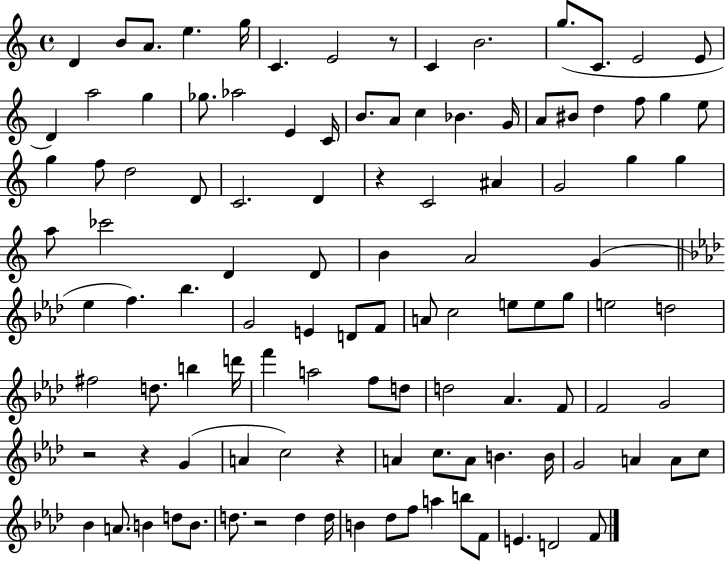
D4/q B4/e A4/e. E5/q. G5/s C4/q. E4/h R/e C4/q B4/h. G5/e. C4/e. E4/h E4/e D4/q A5/h G5/q Gb5/e. Ab5/h E4/q C4/s B4/e. A4/e C5/q Bb4/q. G4/s A4/e B#4/e D5/q F5/e G5/q E5/e G5/q F5/e D5/h D4/e C4/h. D4/q R/q C4/h A#4/q G4/h G5/q G5/q A5/e Cb6/h D4/q D4/e B4/q A4/h G4/q Eb5/q F5/q. Bb5/q. G4/h E4/q D4/e F4/e A4/e C5/h E5/e E5/e G5/e E5/h D5/h F#5/h D5/e. B5/q D6/s F6/q A5/h F5/e D5/e D5/h Ab4/q. F4/e F4/h G4/h R/h R/q G4/q A4/q C5/h R/q A4/q C5/e. A4/e B4/q. B4/s G4/h A4/q A4/e C5/e Bb4/q A4/e. B4/q D5/e B4/e. D5/e. R/h D5/q D5/s B4/q Db5/e F5/e A5/q B5/e F4/e E4/q. D4/h F4/e